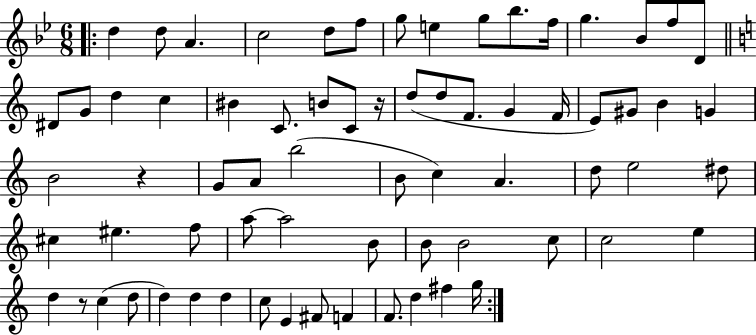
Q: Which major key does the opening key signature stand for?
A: Bb major